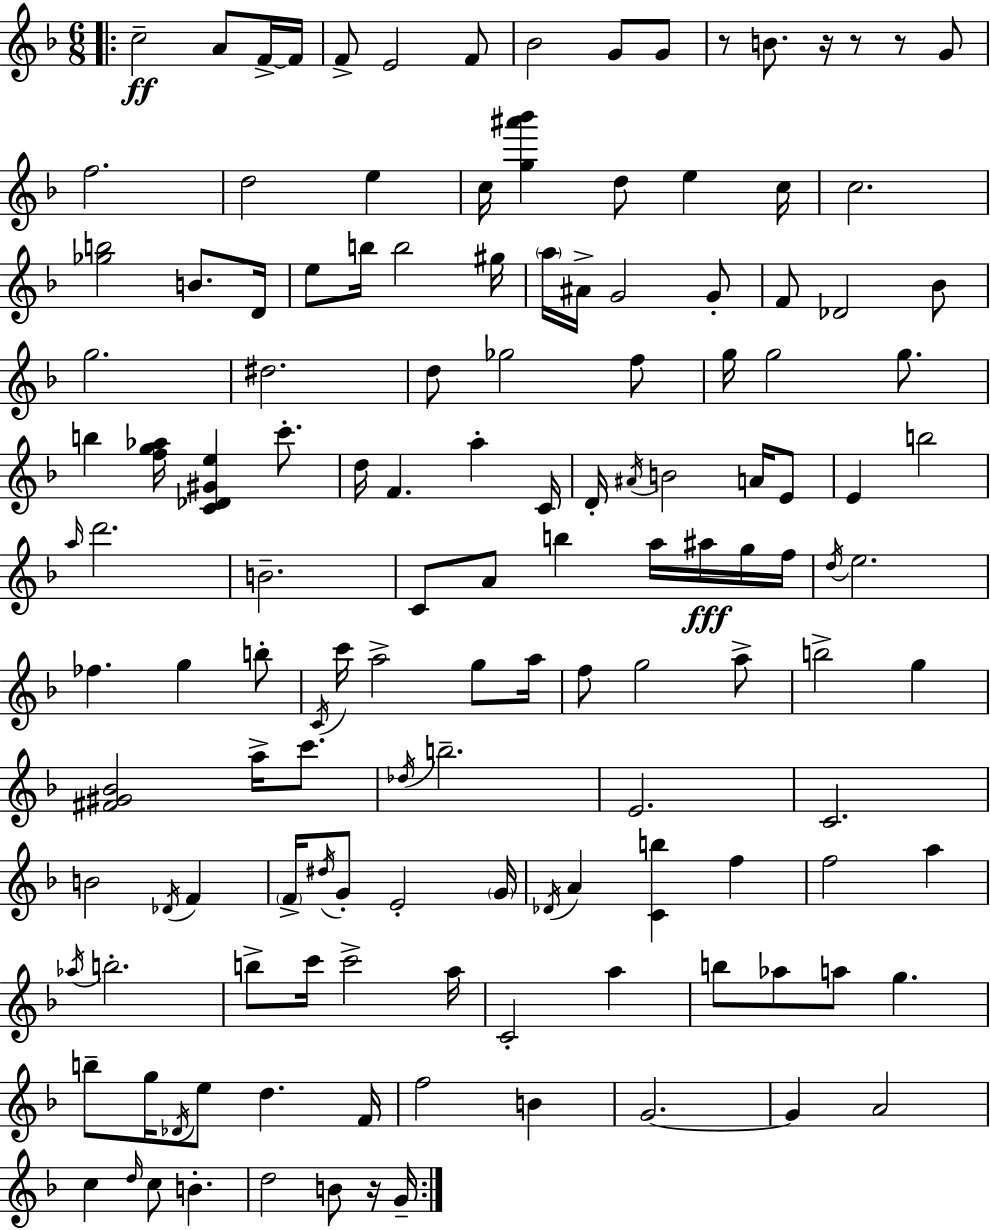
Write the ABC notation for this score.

X:1
T:
M:6/8
L:1/8
K:F
|: !ff!!tenuto!c4 A !accent!F/2- F/2 | !accent!F E4 F | B4 G G | z =B3/2 z/2 z z G |
f6 | d4 e2 | c/2 [g^a'b']2 d e2 c/2 | c6 |
[_g=b]4 =B3/2 D/2 | e =b/2 =b4 ^g/2 | a/2 !accent!^A/2 G4 .G | F _D4 B |
g6 | ^d6 | d _g4 f | g/2 g4 g3/2 |
=b2 [fg_a]/2 [C_D^Ge]2 .c'3/2 | d/2 F3 .a2 C/2 | .D/2 {/^A/2} =B4 =A/2 E | E2 =b4 |
{a/2} d'6 | !tenuto!=B6 | C A =b2 a/2 !fff!^a/2 g/2 f/2 | {/d/2} e6 |
_f3 g2 .=b | {/C/2} c'/2 !accent!a4 g a/2 | f g4 !accent!a | !accent!=b4 g2 |
[^F^GB]4 !accent!a/2 c'3/2 | {/_d/2} !tenuto!=b6 | E6 | C6 |
=B4 {/_D/2} F2 | !accent!F/2 {/^d/2} .G .E4 G/2 | {/_D/2} A2 [C=b]2 f2 | f4 a2 |
{/_a/2} .=b6 | !accent!=b c'/2 !accent!c'4 a/2 | .C4 a2 | =b _a =a g3 |
!tenuto!=b g/2 {/_D/2} e =d3 F/2 | f4 =B2 | G6- | G2 A4 |
c2 {d/2} c .=B3 | d4 =B z/2 !tenuto!G/2 :|